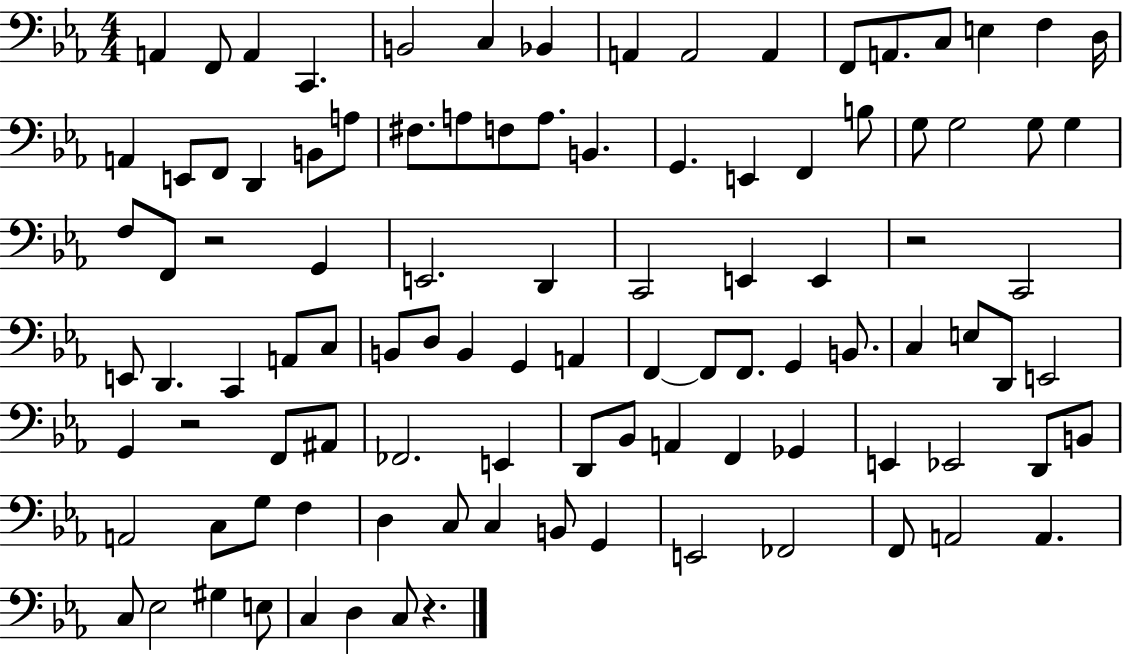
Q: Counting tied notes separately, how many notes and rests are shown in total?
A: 102